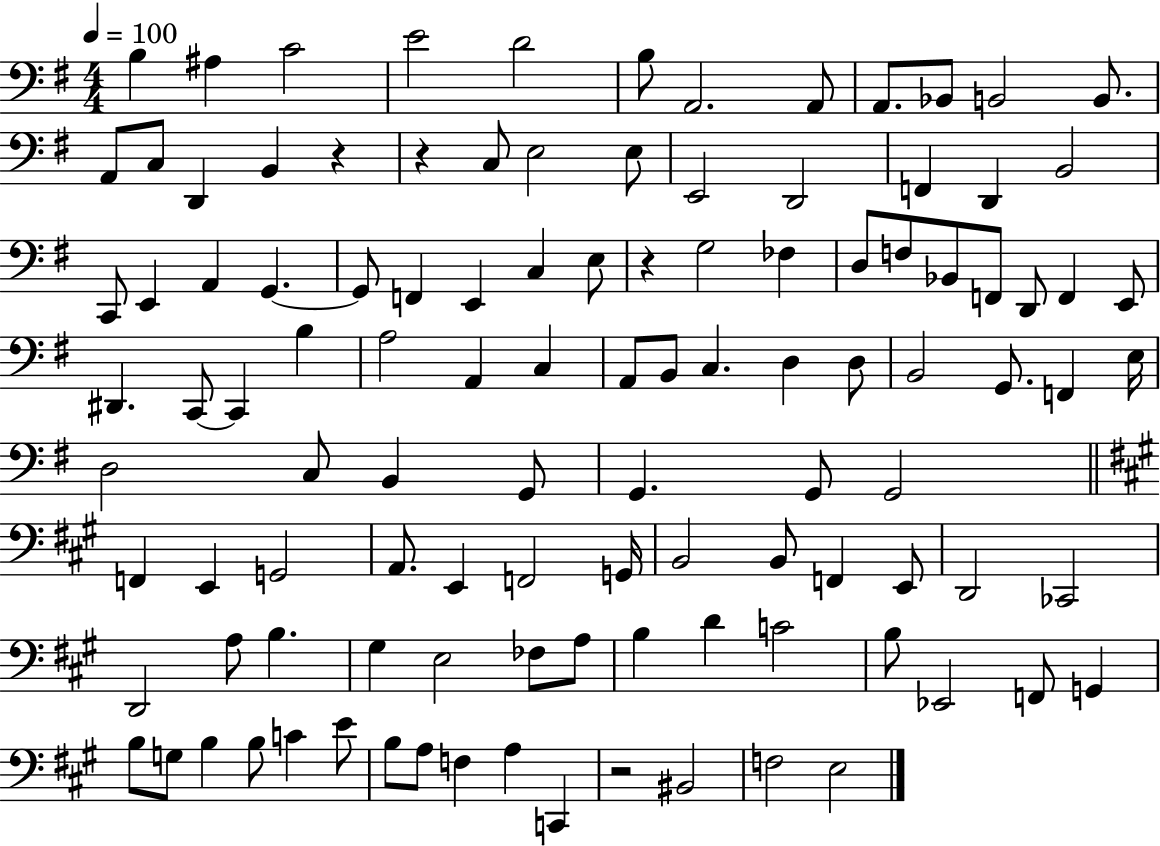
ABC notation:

X:1
T:
M:4/4
L:1/8
Q:1/4=100
K:G clef=bass
B,2 ^A,2 C4 | E4 D4 | B, A,,6 A,, | A,,3/2 _B,, =B,,4 =B,,3/2 |
A,, C, D,,2 B,,2 z2 | z2 C, E,4 E, | E,,4 D,,4 | =F,,2 D,,2 B,,4 |
C,, E,,2 A,,2 G,,3- | G,, =F,,2 E,,2 C,2 E, | z2 G,4 _F,2 | D, =F, _B,, =F,, D,, =F,,2 E,, |
^D,,3 C,,- C,,2 B,2 | A,4 A,,2 C,2 | A,, B,, C,3 D,2 D, | B,,4 G,,3/2 =F,,2 E,/2 |
D,4 C, B,,2 G,, | G,,3 G,, G,,4 ||
K:A clef=bass
=F,,2 E,,2 =G,,4 | A,,3/2 E,,2 =F,,4 =G,,/2 | B,,4 B,, =F,,2 E,, | D,,4 _C,,4 |
D,,4 A, B,3 | G,2 E,4 _F, A, | B,2 D2 =C4 | B, _E,,4 =F,, =G,,2 |
B, =G, B,2 B, =C2 E | B, A, =F,2 A,2 =C,,2 | z4 ^B,,4 | =F,4 E,4 |]